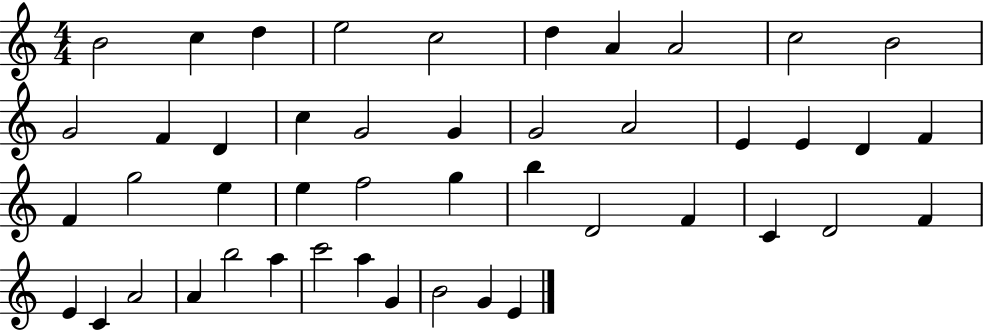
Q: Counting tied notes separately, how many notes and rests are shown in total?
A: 46